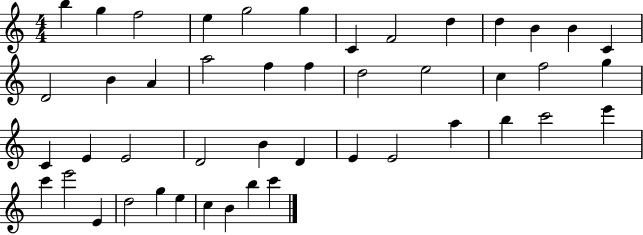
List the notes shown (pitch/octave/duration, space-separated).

B5/q G5/q F5/h E5/q G5/h G5/q C4/q F4/h D5/q D5/q B4/q B4/q C4/q D4/h B4/q A4/q A5/h F5/q F5/q D5/h E5/h C5/q F5/h G5/q C4/q E4/q E4/h D4/h B4/q D4/q E4/q E4/h A5/q B5/q C6/h E6/q C6/q E6/h E4/q D5/h G5/q E5/q C5/q B4/q B5/q C6/q